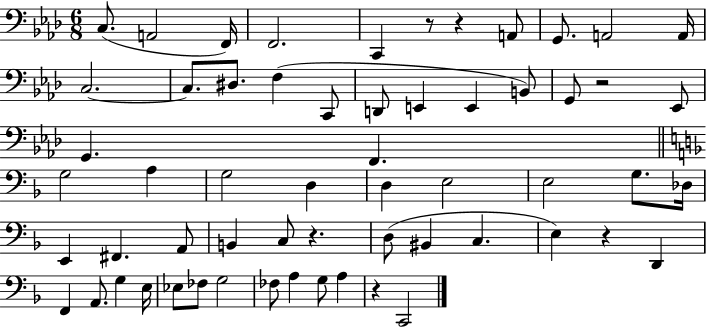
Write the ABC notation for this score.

X:1
T:
M:6/8
L:1/8
K:Ab clef=bass
(C,3/2 =A,,4 F,,/2) | F,,6 | C,,2 z z2 =A,, | G,,3/2 =A,,4 =A,,/2 |
C,6- | C,3/2 ^D,3/2 (F,2 C,, | =D,, =E,,2 =E,,2 =B,,) | G,, z4 E,, |
G,,3 F,,3 ||
K:F clef=bass
G,4 A,2 | G,4 D,2 | D,2 E,4 | E,4 G,3/2 _D,/2 |
E,,2 ^F,,3 A,, | =B,,2 C, z3 | (D, ^B,,2 C,3 | E,2) z2 D,,2 |
F,,2 A,,3/2 G,2 E,/2 | _E, _F, G,4 | _F, A,2 G, A,2 | z2 C,,4 |]